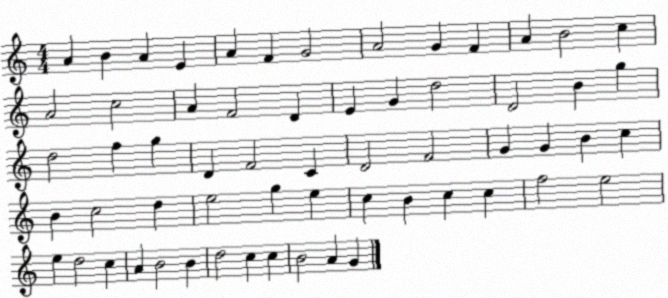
X:1
T:
M:4/4
L:1/8
K:C
A2 B2 A2 E2 | A2 F2 G4 | A4 G2 F2 | A2 B4 c2 |
A4 c4 | A2 F4 D2 | E2 G2 d4 | D4 B2 g2 |
d4 f2 g2 | D2 F4 C2 | D4 F4 | G2 G2 B2 c2 |
B2 c4 d2 | e4 g2 e2 | c2 B2 c2 c2 | f4 e4 |
e2 d4 c2 | A2 B4 B2 | d4 c2 c2 | B4 A2 G2 |]